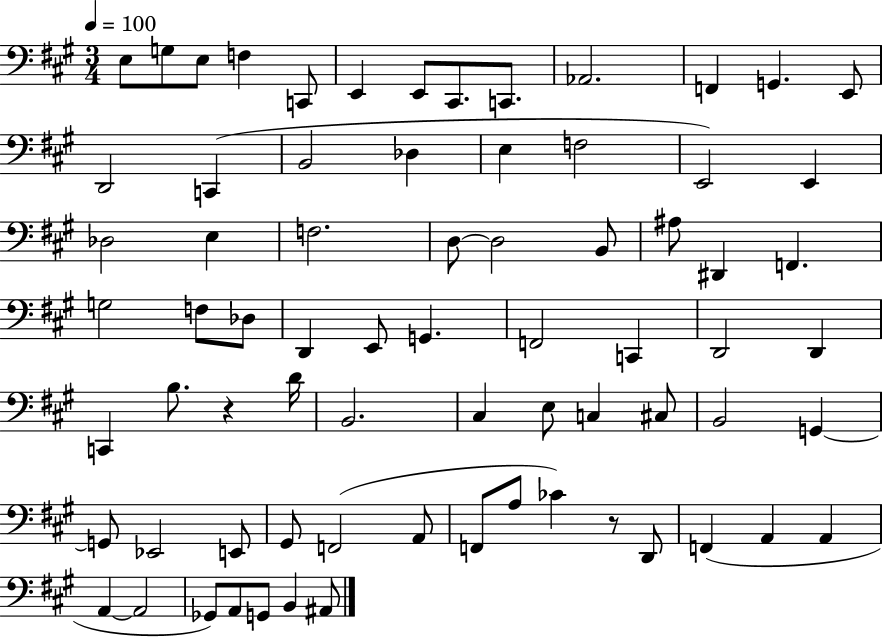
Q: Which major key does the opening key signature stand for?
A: A major